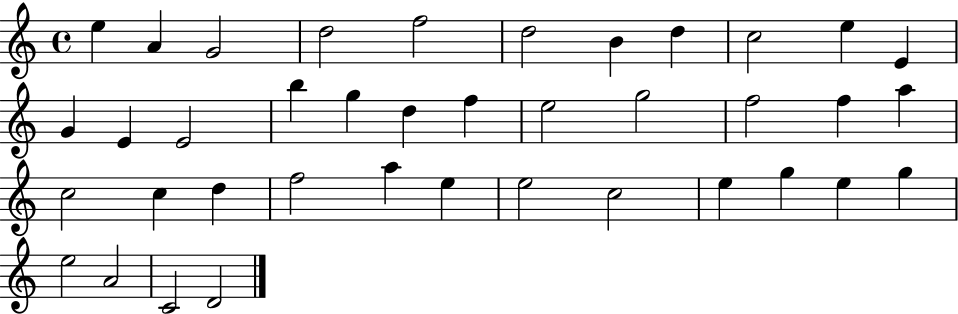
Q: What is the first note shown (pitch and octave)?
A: E5